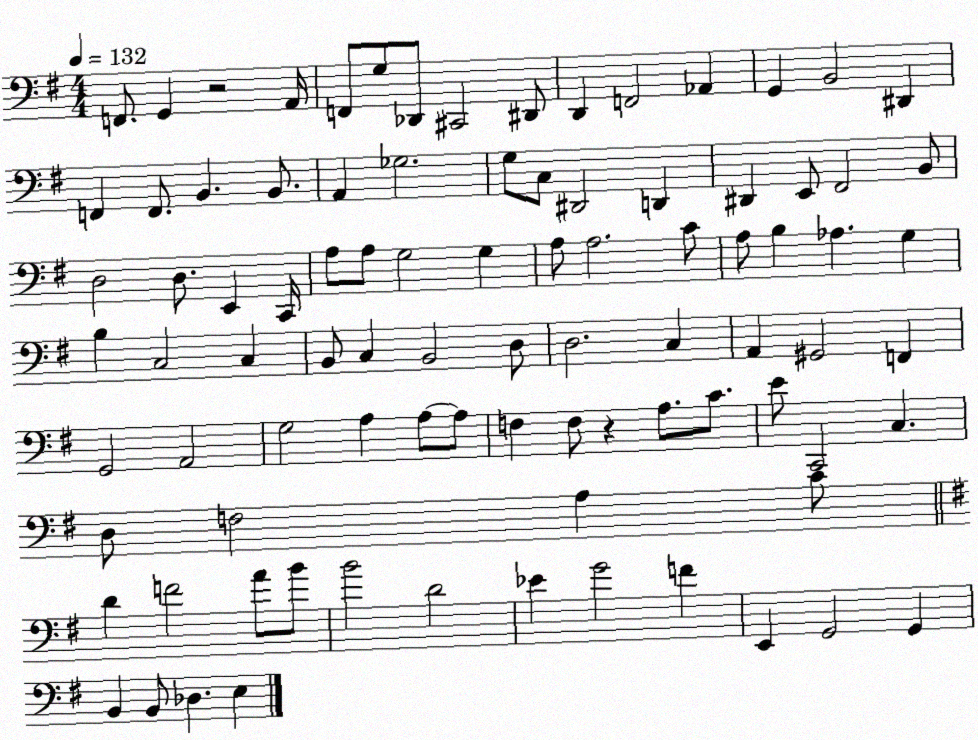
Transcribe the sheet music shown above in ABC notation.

X:1
T:
M:4/4
L:1/8
Q:1/4=132
K:G clef=bass
=F,,3/2 G,,2 z4 A,,/2 | =F,, G, _D,, ^C,,4 ^D,, | D,,2 =F,,4 _A,,2 | G,,2 B,,4 ^D,,2 |
=F,,2 =F,,3/2 B,,3 B,,3/2 | A,,2 _G,6 | G, C, ^D,,4 =D,,2 | ^D,,2 E,, F,,4 B,, |
D,4 D,3/2 E,,2 C,,/2 | A, A, G,4 G,2 | A, A,6 C | A, B,2 _A,3 G,2 |
B,2 C,4 C,2 | B,, C,2 B,,4 D, | D,6 C,2 | A,,2 ^G,,4 =F,,2 |
G,,4 A,,4 | G,4 A,2 A,- A, | =F,2 =F, z2 A,3/2 C3/2 | E C,,4 C,3 |
D, =F,4 A,2 C ||
K:G clef=bass
D2 =F4 A B | B4 D4 | _E2 G4 =F2 | E,,2 G,,4 G,,2 |
B,,2 B,, _D,3 E,2 |]